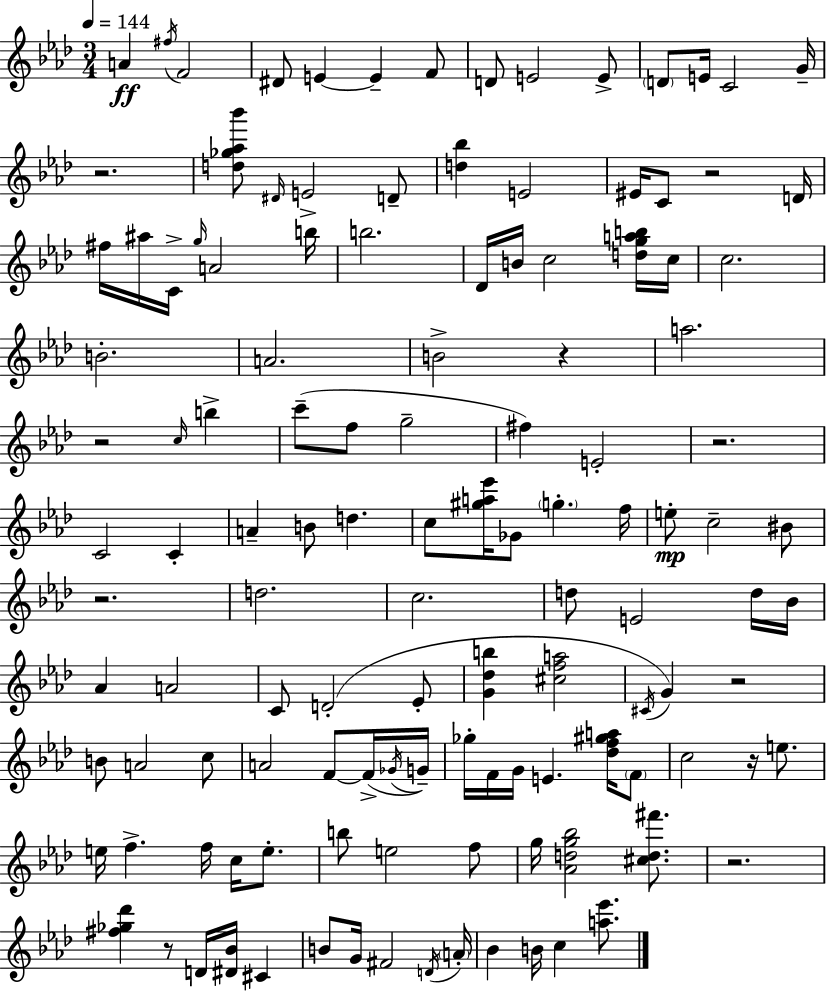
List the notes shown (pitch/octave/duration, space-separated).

A4/q {F#5/s} F4/h D#4/e E4/q E4/q F4/e D4/e E4/h E4/e D4/e E4/s C4/h G4/s R/h. [D5,Gb5,Ab5,Bb6]/e {D#4/s} E4/h D4/e [D5,Bb5]/q E4/h E#4/s C4/e R/h D4/s F#5/s A#5/s C4/s {G5/s} A4/h B5/s B5/h. Db4/s B4/s C5/h [D5,G5,A5,B5]/s C5/s C5/h. B4/h. A4/h. B4/h R/q A5/h. R/h {C5/s} B5/q C6/e F5/e G5/h F#5/q E4/h R/h. C4/h C4/q A4/q B4/e D5/q. C5/e [G#5,A5,Eb6]/s Gb4/e G5/q. F5/s E5/e C5/h B#4/e R/h. D5/h. C5/h. D5/e E4/h D5/s Bb4/s Ab4/q A4/h C4/e D4/h Eb4/e [G4,Db5,B5]/q [C#5,F5,A5]/h {C#4/s} G4/q R/h B4/e A4/h C5/e A4/h F4/e F4/s {Gb4/s} G4/s Gb5/s F4/s G4/s E4/q. [Db5,F5,G#5,A5]/s F4/e C5/h R/s E5/e. E5/s F5/q. F5/s C5/s E5/e. B5/e E5/h F5/e G5/s [Ab4,D5,G5,Bb5]/h [C#5,D5,F#6]/e. R/h. [F#5,Gb5,Db6]/q R/e D4/s [D#4,Bb4]/s C#4/q B4/e G4/s F#4/h {D4/s} A4/s Bb4/q B4/s C5/q [A5,Eb6]/e.